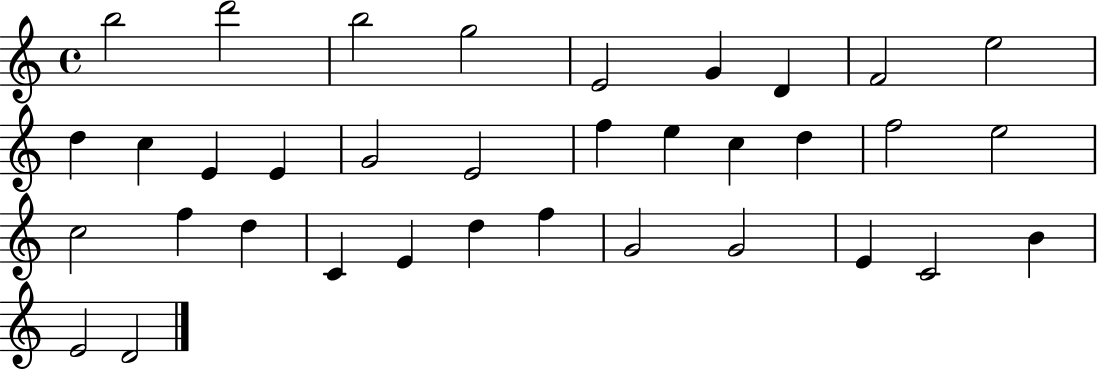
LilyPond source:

{
  \clef treble
  \time 4/4
  \defaultTimeSignature
  \key c \major
  b''2 d'''2 | b''2 g''2 | e'2 g'4 d'4 | f'2 e''2 | \break d''4 c''4 e'4 e'4 | g'2 e'2 | f''4 e''4 c''4 d''4 | f''2 e''2 | \break c''2 f''4 d''4 | c'4 e'4 d''4 f''4 | g'2 g'2 | e'4 c'2 b'4 | \break e'2 d'2 | \bar "|."
}